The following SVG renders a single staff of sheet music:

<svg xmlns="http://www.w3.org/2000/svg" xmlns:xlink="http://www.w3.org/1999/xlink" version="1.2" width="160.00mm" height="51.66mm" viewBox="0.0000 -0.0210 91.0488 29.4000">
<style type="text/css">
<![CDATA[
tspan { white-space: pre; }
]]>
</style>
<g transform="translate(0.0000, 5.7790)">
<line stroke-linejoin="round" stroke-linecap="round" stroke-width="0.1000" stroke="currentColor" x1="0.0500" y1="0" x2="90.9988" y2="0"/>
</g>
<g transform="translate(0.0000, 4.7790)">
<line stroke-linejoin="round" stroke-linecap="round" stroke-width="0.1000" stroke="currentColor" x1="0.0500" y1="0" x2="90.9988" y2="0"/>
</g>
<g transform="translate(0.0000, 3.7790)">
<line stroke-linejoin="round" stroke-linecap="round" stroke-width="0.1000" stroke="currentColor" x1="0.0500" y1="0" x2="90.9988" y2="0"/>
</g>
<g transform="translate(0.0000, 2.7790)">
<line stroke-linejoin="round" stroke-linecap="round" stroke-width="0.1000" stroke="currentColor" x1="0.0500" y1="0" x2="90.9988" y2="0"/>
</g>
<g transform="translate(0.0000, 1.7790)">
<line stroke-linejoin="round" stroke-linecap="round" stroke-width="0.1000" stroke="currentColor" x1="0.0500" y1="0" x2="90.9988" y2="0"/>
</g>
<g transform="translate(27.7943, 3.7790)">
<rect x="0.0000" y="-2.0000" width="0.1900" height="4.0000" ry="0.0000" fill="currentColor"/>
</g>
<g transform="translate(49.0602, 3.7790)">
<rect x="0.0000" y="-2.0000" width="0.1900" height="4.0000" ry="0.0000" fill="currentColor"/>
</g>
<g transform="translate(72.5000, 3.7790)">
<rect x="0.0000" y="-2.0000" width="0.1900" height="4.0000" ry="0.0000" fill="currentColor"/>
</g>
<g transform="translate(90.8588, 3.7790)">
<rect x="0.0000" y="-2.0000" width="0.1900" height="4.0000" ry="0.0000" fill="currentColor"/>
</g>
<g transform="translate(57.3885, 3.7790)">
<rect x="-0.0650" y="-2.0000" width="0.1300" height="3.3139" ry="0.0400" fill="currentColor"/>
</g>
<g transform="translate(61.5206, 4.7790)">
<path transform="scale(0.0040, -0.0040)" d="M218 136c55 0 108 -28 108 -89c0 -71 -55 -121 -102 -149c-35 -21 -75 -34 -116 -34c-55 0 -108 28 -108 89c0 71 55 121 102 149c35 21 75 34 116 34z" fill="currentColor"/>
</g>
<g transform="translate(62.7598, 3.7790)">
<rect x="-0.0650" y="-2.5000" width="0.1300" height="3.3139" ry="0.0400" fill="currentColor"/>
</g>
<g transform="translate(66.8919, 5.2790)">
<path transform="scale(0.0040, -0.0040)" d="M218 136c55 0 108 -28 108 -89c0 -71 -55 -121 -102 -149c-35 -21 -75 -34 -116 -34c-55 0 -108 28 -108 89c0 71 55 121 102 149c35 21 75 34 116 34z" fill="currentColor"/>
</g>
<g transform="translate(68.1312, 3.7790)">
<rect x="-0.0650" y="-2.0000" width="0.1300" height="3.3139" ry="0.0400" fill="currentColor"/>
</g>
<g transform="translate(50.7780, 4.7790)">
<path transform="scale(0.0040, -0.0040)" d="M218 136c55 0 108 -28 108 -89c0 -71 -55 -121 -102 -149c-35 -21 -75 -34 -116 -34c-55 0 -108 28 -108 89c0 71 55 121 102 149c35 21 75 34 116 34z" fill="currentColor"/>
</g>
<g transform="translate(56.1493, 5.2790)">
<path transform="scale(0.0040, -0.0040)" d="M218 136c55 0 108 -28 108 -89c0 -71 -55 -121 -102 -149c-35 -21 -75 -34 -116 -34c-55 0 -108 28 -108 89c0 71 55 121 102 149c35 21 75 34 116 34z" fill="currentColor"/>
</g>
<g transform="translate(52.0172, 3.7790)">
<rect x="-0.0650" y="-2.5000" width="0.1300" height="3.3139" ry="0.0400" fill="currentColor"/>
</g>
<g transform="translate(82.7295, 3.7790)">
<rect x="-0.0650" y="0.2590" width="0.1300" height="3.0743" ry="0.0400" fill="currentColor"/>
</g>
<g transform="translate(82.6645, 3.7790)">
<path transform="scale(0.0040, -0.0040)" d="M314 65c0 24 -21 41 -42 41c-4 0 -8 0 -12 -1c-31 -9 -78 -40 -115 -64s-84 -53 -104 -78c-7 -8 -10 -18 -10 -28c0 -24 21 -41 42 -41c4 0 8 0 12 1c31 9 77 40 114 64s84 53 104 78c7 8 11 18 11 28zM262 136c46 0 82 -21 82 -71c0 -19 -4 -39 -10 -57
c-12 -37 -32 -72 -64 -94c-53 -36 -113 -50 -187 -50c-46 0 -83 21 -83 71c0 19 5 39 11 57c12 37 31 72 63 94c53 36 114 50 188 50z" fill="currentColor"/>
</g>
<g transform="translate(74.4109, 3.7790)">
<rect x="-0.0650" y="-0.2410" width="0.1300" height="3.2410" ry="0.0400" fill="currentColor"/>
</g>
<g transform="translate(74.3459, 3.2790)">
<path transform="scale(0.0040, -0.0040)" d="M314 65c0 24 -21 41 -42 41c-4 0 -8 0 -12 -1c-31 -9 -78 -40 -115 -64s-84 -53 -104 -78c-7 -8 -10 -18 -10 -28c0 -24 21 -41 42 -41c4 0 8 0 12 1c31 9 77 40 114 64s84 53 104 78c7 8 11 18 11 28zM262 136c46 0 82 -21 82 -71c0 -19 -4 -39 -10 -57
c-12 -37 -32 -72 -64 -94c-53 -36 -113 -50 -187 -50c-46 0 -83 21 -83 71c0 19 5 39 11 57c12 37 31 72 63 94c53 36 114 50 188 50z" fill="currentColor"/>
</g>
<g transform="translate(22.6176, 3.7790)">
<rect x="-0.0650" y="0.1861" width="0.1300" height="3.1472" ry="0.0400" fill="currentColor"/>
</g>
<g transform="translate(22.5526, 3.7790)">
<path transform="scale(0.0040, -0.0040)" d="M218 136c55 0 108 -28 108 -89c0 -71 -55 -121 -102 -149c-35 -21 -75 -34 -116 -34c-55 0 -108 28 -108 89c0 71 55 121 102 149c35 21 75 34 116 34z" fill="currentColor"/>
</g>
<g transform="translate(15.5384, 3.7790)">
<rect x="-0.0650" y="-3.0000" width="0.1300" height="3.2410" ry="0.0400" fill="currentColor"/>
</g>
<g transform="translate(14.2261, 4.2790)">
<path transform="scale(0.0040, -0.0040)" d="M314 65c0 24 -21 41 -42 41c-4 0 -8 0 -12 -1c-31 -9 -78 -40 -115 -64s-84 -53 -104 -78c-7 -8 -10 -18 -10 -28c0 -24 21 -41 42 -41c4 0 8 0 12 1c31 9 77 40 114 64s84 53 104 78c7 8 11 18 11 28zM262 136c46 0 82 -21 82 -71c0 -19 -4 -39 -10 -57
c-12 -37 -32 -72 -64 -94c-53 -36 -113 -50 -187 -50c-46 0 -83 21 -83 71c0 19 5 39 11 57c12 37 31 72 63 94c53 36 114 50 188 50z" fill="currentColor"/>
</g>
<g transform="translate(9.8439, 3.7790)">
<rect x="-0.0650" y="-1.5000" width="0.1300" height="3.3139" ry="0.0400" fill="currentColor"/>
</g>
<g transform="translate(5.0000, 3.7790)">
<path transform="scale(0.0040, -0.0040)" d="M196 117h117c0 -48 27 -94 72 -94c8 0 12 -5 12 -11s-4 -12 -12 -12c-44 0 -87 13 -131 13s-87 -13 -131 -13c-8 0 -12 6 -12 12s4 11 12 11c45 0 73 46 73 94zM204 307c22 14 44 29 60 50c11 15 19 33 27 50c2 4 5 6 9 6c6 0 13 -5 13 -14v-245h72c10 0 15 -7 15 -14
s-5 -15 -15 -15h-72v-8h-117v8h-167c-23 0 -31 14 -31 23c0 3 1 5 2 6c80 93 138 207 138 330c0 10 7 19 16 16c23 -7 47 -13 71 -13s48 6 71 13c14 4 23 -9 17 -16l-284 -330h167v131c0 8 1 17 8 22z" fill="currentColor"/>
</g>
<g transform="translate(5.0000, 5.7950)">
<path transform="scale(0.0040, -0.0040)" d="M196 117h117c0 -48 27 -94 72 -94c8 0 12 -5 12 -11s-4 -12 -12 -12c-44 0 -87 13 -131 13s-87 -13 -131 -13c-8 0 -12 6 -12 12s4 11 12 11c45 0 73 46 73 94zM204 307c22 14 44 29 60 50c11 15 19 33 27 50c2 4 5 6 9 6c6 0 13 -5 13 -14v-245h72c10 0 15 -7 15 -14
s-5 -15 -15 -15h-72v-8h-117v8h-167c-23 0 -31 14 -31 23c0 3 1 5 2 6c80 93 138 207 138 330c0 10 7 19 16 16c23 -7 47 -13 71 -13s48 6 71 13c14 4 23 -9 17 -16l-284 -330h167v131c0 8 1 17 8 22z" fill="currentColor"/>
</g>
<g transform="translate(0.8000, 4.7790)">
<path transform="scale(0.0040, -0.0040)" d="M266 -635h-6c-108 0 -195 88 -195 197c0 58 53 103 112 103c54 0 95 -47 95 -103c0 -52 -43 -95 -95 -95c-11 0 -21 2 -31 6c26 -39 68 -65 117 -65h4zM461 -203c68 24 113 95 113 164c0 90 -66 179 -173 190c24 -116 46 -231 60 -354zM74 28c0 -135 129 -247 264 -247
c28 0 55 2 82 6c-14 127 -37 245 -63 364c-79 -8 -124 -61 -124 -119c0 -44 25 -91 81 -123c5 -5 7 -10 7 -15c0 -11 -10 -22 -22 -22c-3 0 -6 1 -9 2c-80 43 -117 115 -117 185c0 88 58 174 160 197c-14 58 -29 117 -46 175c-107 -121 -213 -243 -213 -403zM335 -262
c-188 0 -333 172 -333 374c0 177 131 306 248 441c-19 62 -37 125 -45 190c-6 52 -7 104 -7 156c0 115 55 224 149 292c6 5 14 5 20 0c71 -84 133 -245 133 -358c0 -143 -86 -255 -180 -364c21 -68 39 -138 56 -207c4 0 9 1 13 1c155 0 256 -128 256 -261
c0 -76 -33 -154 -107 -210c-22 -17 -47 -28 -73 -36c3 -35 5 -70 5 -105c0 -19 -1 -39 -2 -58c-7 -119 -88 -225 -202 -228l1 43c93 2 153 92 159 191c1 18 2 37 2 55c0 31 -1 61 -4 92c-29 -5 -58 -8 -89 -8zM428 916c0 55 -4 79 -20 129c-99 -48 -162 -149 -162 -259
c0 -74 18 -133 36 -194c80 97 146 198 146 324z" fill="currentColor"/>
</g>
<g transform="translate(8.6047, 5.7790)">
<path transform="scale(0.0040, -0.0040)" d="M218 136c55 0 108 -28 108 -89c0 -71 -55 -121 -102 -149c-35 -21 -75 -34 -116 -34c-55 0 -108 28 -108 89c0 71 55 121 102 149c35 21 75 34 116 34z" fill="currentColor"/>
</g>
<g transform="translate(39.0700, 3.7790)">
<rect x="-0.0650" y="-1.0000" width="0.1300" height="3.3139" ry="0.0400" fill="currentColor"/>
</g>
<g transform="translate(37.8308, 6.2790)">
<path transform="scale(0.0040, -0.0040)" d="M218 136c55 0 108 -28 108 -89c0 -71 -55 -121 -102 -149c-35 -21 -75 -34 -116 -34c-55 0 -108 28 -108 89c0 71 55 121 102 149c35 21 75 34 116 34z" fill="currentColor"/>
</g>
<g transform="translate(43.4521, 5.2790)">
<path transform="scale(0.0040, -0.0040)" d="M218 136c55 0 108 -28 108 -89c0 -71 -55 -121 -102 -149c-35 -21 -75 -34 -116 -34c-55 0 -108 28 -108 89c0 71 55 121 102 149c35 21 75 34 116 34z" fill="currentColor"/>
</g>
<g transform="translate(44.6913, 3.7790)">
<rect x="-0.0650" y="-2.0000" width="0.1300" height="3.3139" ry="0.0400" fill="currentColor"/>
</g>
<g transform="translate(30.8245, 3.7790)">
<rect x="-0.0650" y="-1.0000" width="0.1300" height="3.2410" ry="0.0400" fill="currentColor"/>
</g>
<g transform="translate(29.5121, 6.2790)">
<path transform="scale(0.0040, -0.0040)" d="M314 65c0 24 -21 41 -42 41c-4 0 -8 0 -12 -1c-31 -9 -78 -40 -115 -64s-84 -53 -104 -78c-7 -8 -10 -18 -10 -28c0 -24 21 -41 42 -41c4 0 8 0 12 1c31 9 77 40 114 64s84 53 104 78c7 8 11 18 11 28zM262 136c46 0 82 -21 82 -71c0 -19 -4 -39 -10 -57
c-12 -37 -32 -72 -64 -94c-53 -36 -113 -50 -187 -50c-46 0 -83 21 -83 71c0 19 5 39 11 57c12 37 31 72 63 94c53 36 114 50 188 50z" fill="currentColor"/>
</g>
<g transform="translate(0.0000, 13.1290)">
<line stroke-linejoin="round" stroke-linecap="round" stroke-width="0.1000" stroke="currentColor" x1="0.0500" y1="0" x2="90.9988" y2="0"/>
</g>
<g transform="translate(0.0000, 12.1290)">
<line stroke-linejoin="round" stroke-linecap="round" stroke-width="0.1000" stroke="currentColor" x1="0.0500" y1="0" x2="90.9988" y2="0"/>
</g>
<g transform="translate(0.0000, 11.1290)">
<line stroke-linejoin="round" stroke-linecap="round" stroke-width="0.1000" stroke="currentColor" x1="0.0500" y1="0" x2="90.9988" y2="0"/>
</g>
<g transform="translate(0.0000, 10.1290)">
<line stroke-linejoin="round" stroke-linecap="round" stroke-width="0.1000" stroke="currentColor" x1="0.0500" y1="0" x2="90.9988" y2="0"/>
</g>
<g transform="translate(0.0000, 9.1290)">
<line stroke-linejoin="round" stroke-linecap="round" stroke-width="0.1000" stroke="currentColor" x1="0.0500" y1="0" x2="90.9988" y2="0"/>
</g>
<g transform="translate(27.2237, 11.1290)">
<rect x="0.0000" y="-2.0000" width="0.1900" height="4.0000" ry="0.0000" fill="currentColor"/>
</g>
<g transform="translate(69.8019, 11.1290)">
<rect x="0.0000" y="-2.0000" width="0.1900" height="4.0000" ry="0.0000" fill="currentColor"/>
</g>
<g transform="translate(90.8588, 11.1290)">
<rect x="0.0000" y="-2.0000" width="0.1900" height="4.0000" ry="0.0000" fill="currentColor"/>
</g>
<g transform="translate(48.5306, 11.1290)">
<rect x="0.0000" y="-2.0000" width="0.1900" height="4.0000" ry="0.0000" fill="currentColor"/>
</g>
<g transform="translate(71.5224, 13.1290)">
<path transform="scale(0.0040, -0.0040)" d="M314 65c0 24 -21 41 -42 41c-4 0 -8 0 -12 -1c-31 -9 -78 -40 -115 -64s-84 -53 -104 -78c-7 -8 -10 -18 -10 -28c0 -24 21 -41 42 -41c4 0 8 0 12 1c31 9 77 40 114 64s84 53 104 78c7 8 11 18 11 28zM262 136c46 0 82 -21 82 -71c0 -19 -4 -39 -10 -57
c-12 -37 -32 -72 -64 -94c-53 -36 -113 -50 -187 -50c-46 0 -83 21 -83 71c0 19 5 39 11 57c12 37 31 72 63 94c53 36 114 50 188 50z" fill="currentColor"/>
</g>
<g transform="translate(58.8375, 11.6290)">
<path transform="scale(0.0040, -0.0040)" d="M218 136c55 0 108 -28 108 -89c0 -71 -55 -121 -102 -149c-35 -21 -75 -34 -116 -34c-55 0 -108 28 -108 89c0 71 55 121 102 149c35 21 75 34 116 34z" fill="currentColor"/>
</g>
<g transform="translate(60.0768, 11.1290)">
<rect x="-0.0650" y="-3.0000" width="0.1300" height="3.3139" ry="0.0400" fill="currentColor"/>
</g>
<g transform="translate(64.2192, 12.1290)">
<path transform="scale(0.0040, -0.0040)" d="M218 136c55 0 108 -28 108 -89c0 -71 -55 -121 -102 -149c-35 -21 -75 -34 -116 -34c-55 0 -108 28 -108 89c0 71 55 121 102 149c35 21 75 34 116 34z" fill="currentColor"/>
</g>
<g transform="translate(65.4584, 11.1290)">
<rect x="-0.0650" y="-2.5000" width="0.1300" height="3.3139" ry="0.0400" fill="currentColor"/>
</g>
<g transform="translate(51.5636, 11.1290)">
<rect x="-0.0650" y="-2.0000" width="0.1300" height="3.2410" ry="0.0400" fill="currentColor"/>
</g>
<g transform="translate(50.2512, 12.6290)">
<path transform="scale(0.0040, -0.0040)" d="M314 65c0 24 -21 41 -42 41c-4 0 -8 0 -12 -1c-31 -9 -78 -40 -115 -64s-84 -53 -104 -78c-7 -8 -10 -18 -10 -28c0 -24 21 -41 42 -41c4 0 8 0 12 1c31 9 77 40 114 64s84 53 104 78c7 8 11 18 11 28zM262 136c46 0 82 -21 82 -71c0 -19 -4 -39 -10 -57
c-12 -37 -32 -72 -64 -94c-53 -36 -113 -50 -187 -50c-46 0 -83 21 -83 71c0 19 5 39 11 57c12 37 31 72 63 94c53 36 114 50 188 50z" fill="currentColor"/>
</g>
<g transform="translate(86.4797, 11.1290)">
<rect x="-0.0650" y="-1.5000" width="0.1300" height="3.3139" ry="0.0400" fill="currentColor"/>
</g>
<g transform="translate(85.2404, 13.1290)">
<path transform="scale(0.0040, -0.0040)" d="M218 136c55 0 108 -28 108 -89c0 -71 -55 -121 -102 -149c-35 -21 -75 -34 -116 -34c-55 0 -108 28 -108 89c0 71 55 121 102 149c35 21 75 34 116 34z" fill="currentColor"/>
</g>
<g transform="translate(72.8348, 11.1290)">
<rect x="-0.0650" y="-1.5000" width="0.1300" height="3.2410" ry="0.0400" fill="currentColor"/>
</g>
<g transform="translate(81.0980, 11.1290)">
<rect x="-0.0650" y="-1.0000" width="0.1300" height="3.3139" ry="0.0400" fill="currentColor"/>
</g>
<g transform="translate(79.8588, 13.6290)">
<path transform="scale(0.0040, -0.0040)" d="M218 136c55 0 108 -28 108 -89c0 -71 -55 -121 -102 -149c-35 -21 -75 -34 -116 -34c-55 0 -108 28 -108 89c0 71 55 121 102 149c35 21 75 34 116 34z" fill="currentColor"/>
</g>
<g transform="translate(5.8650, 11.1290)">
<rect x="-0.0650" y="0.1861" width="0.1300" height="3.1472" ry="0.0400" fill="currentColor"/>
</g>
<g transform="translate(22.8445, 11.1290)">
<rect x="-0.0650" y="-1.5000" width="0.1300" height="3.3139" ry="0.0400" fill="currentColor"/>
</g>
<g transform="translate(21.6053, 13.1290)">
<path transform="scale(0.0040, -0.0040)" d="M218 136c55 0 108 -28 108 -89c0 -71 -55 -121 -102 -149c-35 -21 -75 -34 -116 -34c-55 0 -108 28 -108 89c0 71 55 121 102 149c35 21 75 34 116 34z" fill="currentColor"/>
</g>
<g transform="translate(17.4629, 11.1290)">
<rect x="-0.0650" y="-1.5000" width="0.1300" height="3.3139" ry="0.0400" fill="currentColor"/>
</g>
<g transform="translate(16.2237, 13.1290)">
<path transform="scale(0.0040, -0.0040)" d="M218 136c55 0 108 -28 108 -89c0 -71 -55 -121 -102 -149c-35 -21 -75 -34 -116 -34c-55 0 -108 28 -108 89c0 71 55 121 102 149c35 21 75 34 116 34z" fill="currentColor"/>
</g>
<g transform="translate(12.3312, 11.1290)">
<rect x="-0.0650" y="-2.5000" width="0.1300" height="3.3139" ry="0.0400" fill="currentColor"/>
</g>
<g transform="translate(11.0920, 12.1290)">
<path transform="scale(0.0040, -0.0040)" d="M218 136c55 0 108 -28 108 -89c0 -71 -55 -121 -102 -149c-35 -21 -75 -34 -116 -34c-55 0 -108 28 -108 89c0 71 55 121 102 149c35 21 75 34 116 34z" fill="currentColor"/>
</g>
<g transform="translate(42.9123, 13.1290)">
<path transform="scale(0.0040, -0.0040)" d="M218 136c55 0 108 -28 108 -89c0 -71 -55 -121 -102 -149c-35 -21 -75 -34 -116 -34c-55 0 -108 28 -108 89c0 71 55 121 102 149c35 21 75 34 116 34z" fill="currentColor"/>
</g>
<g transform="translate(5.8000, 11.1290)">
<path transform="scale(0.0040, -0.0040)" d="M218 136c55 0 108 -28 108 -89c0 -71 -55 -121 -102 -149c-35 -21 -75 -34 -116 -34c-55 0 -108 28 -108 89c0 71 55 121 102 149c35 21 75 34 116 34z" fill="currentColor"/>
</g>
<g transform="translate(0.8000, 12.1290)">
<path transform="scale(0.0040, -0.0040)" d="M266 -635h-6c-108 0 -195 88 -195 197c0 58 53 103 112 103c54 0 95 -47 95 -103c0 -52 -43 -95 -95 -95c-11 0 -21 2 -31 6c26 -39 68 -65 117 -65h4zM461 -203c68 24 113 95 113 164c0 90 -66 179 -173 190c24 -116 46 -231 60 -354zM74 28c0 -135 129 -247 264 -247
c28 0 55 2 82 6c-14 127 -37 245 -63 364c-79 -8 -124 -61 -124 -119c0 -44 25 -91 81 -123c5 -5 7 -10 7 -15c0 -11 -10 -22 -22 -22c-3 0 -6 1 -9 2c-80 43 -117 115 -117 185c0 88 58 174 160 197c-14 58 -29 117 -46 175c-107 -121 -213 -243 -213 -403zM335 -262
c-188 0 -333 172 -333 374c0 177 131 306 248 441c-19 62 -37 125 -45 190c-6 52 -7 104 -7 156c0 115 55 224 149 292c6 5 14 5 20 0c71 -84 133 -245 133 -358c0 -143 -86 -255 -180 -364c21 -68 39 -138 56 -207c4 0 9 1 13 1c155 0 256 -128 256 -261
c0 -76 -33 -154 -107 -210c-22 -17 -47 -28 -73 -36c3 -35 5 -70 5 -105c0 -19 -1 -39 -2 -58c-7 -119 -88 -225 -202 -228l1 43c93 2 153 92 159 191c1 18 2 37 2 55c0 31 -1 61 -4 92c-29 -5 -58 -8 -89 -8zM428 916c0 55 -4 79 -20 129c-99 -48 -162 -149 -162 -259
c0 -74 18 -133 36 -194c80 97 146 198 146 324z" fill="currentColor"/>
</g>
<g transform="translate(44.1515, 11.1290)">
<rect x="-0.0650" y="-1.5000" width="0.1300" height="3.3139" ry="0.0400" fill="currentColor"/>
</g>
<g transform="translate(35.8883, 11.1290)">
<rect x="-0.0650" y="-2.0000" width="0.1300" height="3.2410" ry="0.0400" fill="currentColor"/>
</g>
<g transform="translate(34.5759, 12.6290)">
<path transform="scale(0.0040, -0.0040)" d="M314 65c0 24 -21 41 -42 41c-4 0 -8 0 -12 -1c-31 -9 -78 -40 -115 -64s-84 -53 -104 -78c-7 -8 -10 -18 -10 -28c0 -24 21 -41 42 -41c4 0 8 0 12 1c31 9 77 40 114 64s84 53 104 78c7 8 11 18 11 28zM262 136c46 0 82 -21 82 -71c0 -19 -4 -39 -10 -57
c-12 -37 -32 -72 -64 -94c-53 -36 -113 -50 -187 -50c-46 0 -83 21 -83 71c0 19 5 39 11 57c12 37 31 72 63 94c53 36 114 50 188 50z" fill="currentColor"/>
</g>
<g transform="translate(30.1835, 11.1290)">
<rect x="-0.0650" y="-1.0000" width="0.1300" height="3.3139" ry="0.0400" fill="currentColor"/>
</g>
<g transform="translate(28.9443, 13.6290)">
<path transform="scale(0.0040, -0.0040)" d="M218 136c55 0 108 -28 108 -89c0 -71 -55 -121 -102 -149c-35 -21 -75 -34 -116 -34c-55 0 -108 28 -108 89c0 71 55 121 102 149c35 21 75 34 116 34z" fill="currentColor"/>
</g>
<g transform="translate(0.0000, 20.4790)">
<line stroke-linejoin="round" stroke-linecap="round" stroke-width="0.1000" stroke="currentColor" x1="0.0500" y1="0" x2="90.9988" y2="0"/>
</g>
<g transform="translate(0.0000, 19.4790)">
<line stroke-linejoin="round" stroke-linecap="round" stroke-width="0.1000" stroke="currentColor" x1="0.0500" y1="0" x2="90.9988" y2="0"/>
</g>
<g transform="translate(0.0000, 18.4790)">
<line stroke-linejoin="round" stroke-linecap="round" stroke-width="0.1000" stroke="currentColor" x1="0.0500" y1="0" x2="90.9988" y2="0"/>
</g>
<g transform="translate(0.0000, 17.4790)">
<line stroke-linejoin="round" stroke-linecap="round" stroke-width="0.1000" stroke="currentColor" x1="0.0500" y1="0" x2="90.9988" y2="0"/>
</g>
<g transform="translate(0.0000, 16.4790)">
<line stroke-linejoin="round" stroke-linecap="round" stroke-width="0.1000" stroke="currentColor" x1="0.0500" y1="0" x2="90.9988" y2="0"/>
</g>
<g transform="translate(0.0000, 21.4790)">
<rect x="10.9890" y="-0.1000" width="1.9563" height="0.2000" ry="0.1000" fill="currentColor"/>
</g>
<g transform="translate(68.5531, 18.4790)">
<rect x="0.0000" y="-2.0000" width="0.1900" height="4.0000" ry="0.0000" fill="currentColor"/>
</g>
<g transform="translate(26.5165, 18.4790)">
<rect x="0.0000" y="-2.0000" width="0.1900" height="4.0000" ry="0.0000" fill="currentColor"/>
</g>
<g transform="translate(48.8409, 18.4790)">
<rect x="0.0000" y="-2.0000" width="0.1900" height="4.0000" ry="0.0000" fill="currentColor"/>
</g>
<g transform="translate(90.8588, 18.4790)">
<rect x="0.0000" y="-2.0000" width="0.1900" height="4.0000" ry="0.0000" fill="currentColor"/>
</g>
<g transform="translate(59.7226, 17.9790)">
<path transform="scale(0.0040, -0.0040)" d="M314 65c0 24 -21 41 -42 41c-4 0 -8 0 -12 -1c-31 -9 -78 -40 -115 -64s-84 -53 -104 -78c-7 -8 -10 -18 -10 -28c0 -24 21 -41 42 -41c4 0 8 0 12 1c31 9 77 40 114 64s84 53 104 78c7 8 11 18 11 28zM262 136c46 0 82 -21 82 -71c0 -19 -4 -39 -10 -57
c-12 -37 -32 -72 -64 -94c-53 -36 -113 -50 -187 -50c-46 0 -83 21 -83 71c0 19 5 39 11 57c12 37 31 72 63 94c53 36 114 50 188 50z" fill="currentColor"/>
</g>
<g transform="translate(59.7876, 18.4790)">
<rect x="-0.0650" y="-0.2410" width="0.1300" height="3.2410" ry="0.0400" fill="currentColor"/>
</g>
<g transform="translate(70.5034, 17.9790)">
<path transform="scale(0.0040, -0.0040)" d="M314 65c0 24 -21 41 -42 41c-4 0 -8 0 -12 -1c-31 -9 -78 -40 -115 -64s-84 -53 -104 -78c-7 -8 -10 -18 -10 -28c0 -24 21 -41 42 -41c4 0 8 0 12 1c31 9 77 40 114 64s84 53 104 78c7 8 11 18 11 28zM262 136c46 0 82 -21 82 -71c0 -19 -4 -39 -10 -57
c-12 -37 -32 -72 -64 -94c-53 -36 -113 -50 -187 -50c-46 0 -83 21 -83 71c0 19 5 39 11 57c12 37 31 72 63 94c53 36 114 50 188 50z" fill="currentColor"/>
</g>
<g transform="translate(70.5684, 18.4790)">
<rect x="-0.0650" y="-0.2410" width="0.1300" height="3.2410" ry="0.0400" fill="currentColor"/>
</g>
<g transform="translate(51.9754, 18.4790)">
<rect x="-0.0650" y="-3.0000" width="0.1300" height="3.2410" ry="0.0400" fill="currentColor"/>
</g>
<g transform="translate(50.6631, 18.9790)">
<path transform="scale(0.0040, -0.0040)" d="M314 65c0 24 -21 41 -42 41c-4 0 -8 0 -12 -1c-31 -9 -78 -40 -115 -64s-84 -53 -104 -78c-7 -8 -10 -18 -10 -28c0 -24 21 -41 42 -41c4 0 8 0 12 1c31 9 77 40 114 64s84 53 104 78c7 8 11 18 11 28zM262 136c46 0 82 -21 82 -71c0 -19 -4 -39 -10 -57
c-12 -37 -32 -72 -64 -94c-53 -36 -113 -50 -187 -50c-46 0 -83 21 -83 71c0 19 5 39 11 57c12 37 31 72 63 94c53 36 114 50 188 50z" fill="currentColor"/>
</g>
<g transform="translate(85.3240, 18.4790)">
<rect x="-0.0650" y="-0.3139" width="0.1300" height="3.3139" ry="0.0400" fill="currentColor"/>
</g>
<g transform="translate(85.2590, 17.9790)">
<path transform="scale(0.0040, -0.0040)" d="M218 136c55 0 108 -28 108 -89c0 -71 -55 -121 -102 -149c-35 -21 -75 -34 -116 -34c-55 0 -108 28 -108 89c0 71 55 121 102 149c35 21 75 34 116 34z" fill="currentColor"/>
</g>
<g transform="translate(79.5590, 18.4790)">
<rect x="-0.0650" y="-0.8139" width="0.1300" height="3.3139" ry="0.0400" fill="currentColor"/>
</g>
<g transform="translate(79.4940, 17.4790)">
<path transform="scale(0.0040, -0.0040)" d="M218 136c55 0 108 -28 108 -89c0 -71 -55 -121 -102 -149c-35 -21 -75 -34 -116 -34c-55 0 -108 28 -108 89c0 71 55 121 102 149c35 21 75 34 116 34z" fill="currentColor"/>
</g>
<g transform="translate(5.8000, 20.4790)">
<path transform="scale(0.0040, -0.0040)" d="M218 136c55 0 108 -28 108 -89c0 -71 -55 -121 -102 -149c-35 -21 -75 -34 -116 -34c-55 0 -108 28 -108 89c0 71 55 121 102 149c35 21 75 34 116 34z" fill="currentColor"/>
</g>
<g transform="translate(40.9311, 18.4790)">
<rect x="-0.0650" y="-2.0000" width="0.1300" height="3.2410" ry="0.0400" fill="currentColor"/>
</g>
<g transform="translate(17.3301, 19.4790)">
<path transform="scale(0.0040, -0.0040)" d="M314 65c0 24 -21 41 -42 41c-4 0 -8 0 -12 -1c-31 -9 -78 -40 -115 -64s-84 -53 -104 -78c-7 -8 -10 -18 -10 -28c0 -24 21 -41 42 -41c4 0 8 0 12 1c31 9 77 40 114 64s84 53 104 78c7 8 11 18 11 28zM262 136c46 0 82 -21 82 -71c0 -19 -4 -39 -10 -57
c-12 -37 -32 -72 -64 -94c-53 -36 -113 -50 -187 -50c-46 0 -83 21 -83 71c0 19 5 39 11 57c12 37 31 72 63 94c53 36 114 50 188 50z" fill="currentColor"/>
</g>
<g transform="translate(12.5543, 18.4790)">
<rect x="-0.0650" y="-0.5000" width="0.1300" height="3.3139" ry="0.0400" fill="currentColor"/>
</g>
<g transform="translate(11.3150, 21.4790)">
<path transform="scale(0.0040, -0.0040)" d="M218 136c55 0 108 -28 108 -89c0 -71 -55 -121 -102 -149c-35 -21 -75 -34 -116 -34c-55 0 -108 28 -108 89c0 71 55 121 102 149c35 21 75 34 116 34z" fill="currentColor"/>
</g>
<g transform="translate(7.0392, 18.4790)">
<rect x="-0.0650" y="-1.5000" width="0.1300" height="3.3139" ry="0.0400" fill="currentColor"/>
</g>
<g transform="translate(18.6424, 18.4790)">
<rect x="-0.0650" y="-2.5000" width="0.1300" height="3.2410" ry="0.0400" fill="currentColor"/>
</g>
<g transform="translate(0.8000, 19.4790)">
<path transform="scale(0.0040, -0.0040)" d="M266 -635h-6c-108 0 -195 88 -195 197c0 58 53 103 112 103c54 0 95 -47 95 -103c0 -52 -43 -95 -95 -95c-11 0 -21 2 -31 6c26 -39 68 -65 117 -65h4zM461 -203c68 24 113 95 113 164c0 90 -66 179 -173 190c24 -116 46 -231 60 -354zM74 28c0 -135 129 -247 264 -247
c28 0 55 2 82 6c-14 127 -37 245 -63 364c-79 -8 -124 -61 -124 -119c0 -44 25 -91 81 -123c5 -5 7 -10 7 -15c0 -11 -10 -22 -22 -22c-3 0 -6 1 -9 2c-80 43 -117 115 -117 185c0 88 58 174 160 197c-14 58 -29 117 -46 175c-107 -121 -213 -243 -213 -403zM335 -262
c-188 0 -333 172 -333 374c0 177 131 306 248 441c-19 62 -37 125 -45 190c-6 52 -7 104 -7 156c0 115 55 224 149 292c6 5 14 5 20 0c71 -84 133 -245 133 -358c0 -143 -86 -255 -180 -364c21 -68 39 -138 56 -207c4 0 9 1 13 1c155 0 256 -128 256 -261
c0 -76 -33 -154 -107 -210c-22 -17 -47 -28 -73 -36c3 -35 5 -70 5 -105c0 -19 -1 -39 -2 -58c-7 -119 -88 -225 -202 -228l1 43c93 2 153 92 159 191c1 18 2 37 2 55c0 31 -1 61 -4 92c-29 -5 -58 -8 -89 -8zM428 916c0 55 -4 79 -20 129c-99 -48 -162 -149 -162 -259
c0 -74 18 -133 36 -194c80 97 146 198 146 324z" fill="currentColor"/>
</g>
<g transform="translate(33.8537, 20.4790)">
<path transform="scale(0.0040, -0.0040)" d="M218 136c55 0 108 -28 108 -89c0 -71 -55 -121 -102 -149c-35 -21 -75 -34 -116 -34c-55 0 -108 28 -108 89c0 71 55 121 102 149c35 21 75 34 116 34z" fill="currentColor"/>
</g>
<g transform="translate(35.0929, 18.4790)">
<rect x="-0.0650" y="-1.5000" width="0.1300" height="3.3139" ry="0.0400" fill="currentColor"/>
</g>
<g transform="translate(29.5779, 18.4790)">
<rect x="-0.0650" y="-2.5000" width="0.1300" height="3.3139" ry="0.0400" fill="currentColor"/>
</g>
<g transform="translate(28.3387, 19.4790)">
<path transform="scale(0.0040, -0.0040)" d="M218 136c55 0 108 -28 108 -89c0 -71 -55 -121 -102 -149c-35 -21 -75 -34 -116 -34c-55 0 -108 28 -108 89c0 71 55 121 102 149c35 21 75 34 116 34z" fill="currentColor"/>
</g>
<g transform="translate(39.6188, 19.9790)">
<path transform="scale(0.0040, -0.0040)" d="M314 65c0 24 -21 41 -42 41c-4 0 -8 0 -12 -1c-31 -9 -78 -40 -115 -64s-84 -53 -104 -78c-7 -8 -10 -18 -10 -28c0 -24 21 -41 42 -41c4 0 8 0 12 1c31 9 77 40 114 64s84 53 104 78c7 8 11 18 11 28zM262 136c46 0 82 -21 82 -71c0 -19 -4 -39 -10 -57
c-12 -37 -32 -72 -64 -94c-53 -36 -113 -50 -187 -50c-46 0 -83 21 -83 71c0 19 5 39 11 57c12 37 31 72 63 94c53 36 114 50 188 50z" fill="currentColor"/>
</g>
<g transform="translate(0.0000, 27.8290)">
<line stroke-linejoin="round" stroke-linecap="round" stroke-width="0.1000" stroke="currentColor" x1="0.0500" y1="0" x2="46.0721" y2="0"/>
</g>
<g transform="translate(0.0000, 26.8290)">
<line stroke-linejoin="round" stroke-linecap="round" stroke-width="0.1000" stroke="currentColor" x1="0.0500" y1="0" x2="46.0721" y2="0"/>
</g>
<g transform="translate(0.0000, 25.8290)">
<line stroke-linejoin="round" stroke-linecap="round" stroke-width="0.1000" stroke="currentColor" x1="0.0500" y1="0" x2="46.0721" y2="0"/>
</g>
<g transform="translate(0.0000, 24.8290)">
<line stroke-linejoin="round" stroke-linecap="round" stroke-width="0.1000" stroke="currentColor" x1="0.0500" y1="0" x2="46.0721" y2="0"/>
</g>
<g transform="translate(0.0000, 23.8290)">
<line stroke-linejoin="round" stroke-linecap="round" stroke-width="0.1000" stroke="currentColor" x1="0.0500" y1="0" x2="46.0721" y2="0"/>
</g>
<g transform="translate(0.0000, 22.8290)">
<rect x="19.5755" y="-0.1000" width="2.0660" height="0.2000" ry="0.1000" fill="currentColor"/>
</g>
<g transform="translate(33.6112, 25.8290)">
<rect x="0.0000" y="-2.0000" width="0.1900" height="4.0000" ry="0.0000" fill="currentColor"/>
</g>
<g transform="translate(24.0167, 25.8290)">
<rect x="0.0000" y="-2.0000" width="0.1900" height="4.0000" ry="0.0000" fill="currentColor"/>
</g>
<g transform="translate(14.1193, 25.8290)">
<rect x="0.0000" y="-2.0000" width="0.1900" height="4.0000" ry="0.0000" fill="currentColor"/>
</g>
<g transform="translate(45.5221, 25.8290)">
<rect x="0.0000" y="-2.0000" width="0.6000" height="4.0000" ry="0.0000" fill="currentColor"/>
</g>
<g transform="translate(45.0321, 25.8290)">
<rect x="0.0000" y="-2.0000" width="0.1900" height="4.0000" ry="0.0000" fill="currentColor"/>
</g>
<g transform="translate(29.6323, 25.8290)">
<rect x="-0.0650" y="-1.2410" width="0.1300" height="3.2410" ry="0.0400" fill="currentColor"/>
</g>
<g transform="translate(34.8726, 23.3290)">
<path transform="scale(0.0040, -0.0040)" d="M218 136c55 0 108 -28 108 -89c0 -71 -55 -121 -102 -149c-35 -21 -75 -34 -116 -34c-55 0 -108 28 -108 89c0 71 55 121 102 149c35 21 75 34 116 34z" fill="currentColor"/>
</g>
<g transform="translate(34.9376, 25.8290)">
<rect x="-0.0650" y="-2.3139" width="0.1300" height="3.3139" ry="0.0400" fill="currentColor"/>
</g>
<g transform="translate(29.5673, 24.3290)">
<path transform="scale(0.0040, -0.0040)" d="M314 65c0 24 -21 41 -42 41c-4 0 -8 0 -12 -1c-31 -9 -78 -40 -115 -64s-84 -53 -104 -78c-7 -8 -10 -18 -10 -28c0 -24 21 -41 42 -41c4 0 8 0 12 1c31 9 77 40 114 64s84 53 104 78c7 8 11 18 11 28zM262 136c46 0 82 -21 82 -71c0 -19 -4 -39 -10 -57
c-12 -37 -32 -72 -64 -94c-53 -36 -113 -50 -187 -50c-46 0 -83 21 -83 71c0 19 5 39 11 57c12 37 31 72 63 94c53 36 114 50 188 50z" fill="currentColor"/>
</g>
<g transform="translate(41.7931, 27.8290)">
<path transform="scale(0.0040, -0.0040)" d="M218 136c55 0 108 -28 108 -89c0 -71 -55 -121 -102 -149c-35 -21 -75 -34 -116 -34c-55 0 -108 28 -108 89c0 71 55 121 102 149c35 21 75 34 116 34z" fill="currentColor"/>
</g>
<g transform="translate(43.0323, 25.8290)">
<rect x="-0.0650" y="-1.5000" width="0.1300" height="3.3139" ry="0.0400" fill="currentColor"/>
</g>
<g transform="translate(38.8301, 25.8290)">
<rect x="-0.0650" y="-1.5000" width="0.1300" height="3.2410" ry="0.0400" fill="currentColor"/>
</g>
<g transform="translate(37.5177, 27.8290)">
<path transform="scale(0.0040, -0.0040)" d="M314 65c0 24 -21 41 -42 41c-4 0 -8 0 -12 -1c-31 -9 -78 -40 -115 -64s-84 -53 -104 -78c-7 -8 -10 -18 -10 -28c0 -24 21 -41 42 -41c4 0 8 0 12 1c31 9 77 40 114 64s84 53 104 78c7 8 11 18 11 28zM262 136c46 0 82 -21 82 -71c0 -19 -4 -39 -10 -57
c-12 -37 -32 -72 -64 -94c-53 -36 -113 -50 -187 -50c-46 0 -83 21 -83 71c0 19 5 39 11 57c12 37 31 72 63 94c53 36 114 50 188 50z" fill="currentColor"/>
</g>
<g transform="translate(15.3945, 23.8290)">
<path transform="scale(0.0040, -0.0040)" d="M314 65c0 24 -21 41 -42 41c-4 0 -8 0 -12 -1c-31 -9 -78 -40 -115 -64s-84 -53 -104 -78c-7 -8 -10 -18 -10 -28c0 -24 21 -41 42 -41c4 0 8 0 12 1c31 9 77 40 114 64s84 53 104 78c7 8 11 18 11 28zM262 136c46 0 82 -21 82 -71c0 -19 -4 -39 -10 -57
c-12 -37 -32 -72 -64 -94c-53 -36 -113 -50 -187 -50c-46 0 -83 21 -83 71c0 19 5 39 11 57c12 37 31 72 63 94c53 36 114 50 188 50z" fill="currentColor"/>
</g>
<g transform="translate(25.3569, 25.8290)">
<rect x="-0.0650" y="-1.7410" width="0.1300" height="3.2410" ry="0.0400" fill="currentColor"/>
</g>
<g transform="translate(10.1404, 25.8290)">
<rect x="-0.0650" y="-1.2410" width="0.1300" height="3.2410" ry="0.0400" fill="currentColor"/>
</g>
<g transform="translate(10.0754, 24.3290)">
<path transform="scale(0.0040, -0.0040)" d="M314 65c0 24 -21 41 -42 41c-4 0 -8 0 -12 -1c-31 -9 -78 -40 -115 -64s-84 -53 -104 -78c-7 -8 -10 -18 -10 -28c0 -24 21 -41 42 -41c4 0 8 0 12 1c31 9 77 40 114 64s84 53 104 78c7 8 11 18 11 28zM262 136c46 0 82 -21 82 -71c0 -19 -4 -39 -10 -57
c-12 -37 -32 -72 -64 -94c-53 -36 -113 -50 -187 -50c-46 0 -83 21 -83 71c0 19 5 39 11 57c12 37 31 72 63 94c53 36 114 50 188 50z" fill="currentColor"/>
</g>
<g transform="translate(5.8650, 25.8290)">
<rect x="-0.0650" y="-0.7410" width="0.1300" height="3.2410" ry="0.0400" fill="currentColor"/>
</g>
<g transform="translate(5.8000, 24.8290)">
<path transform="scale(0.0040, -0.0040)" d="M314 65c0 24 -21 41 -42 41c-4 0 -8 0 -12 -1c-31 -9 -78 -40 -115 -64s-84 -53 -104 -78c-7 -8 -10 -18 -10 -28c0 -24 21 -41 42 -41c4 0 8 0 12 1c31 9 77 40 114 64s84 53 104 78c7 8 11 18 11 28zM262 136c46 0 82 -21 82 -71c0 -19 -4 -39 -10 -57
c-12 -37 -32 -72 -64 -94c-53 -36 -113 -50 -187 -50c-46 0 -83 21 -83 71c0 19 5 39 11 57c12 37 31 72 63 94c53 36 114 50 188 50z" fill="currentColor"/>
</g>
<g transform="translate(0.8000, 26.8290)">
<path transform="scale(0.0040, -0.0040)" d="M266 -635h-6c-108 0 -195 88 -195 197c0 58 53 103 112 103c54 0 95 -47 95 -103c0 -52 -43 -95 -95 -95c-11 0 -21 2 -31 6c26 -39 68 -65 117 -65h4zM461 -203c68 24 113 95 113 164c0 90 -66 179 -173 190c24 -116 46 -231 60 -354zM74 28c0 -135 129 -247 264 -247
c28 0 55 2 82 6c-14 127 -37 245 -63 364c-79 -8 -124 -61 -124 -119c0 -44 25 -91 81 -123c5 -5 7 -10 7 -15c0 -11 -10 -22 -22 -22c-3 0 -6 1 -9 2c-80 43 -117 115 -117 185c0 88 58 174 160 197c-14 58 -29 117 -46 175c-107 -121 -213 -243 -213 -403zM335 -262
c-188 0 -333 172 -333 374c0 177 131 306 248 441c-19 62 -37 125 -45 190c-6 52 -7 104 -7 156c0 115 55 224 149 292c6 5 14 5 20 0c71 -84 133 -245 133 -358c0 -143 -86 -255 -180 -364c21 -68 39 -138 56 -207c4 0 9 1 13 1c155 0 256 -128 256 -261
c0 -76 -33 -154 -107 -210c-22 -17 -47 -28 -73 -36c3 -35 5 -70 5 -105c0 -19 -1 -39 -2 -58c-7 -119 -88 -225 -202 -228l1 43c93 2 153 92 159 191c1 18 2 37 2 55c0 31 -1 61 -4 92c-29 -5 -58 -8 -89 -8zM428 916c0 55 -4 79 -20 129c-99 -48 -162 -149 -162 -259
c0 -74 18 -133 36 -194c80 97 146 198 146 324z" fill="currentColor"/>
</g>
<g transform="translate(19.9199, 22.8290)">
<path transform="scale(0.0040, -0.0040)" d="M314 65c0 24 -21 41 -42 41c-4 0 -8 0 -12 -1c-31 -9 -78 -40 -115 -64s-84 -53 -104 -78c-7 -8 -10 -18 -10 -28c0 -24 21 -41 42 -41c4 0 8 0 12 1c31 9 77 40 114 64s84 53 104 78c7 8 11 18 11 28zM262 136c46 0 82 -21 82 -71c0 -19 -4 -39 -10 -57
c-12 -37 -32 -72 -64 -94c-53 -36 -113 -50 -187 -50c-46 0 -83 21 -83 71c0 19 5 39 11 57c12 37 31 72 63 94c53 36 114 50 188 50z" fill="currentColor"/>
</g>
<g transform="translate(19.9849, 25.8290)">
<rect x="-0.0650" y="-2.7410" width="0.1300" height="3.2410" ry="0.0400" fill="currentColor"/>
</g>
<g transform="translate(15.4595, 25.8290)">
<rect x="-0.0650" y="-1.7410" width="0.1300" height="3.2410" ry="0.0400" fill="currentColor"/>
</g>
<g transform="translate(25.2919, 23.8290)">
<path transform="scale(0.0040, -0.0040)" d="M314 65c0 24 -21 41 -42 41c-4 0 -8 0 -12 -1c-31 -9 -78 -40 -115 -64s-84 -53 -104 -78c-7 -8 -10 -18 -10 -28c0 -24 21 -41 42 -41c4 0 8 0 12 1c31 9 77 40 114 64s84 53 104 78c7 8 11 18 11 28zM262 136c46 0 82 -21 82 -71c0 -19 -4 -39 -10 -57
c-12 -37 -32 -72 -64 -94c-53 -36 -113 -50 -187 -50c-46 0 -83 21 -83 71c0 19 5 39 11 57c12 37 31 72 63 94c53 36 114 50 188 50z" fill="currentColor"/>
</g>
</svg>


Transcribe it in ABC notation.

X:1
T:
M:4/4
L:1/8
K:C
E2 A4 B2 | D4 D2 F2 | G2 F2 G2 F2 | c4 B4 |
B2 G2 E2 E2 | D2 F4 E2 | F4 A2 G2 | E4 D2 E2 |
E2 C2 G4 | G2 E2 F4 | A4 c4 | c4 d2 c2 |
d4 e4 | f4 a4 | f4 e4 | g2 E4 E2 |]